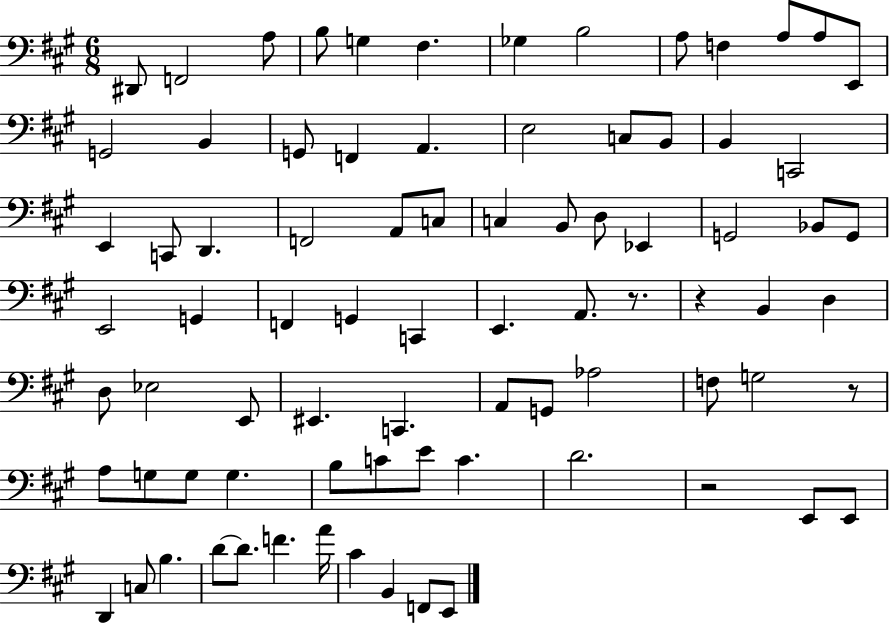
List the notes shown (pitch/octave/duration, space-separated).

D#2/e F2/h A3/e B3/e G3/q F#3/q. Gb3/q B3/h A3/e F3/q A3/e A3/e E2/e G2/h B2/q G2/e F2/q A2/q. E3/h C3/e B2/e B2/q C2/h E2/q C2/e D2/q. F2/h A2/e C3/e C3/q B2/e D3/e Eb2/q G2/h Bb2/e G2/e E2/h G2/q F2/q G2/q C2/q E2/q. A2/e. R/e. R/q B2/q D3/q D3/e Eb3/h E2/e E#2/q. C2/q. A2/e G2/e Ab3/h F3/e G3/h R/e A3/e G3/e G3/e G3/q. B3/e C4/e E4/e C4/q. D4/h. R/h E2/e E2/e D2/q C3/e B3/q. D4/e D4/e. F4/q. A4/s C#4/q B2/q F2/e E2/e